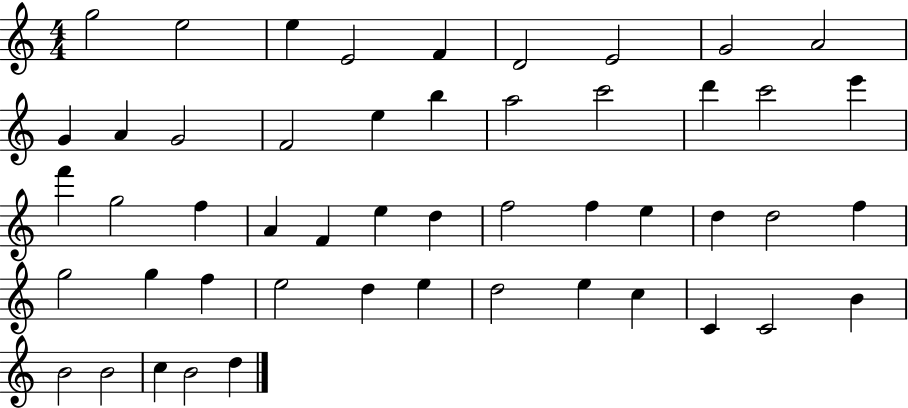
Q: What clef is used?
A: treble